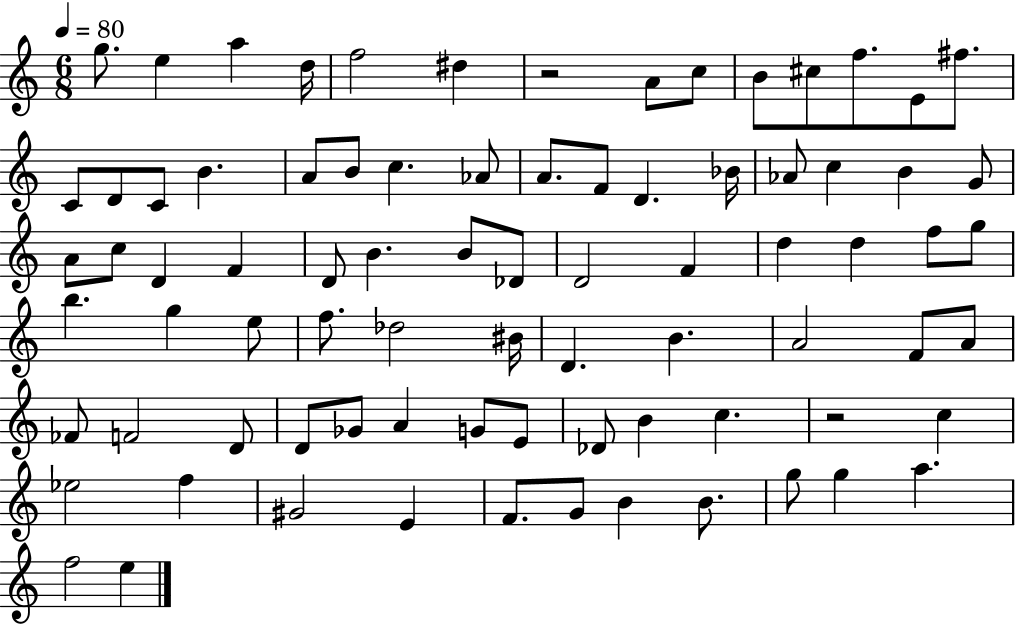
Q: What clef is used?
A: treble